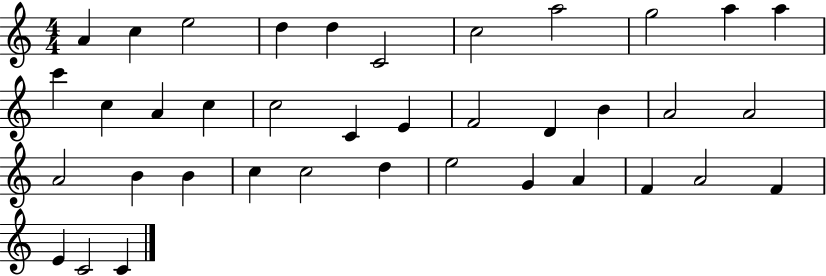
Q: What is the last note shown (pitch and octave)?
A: C4